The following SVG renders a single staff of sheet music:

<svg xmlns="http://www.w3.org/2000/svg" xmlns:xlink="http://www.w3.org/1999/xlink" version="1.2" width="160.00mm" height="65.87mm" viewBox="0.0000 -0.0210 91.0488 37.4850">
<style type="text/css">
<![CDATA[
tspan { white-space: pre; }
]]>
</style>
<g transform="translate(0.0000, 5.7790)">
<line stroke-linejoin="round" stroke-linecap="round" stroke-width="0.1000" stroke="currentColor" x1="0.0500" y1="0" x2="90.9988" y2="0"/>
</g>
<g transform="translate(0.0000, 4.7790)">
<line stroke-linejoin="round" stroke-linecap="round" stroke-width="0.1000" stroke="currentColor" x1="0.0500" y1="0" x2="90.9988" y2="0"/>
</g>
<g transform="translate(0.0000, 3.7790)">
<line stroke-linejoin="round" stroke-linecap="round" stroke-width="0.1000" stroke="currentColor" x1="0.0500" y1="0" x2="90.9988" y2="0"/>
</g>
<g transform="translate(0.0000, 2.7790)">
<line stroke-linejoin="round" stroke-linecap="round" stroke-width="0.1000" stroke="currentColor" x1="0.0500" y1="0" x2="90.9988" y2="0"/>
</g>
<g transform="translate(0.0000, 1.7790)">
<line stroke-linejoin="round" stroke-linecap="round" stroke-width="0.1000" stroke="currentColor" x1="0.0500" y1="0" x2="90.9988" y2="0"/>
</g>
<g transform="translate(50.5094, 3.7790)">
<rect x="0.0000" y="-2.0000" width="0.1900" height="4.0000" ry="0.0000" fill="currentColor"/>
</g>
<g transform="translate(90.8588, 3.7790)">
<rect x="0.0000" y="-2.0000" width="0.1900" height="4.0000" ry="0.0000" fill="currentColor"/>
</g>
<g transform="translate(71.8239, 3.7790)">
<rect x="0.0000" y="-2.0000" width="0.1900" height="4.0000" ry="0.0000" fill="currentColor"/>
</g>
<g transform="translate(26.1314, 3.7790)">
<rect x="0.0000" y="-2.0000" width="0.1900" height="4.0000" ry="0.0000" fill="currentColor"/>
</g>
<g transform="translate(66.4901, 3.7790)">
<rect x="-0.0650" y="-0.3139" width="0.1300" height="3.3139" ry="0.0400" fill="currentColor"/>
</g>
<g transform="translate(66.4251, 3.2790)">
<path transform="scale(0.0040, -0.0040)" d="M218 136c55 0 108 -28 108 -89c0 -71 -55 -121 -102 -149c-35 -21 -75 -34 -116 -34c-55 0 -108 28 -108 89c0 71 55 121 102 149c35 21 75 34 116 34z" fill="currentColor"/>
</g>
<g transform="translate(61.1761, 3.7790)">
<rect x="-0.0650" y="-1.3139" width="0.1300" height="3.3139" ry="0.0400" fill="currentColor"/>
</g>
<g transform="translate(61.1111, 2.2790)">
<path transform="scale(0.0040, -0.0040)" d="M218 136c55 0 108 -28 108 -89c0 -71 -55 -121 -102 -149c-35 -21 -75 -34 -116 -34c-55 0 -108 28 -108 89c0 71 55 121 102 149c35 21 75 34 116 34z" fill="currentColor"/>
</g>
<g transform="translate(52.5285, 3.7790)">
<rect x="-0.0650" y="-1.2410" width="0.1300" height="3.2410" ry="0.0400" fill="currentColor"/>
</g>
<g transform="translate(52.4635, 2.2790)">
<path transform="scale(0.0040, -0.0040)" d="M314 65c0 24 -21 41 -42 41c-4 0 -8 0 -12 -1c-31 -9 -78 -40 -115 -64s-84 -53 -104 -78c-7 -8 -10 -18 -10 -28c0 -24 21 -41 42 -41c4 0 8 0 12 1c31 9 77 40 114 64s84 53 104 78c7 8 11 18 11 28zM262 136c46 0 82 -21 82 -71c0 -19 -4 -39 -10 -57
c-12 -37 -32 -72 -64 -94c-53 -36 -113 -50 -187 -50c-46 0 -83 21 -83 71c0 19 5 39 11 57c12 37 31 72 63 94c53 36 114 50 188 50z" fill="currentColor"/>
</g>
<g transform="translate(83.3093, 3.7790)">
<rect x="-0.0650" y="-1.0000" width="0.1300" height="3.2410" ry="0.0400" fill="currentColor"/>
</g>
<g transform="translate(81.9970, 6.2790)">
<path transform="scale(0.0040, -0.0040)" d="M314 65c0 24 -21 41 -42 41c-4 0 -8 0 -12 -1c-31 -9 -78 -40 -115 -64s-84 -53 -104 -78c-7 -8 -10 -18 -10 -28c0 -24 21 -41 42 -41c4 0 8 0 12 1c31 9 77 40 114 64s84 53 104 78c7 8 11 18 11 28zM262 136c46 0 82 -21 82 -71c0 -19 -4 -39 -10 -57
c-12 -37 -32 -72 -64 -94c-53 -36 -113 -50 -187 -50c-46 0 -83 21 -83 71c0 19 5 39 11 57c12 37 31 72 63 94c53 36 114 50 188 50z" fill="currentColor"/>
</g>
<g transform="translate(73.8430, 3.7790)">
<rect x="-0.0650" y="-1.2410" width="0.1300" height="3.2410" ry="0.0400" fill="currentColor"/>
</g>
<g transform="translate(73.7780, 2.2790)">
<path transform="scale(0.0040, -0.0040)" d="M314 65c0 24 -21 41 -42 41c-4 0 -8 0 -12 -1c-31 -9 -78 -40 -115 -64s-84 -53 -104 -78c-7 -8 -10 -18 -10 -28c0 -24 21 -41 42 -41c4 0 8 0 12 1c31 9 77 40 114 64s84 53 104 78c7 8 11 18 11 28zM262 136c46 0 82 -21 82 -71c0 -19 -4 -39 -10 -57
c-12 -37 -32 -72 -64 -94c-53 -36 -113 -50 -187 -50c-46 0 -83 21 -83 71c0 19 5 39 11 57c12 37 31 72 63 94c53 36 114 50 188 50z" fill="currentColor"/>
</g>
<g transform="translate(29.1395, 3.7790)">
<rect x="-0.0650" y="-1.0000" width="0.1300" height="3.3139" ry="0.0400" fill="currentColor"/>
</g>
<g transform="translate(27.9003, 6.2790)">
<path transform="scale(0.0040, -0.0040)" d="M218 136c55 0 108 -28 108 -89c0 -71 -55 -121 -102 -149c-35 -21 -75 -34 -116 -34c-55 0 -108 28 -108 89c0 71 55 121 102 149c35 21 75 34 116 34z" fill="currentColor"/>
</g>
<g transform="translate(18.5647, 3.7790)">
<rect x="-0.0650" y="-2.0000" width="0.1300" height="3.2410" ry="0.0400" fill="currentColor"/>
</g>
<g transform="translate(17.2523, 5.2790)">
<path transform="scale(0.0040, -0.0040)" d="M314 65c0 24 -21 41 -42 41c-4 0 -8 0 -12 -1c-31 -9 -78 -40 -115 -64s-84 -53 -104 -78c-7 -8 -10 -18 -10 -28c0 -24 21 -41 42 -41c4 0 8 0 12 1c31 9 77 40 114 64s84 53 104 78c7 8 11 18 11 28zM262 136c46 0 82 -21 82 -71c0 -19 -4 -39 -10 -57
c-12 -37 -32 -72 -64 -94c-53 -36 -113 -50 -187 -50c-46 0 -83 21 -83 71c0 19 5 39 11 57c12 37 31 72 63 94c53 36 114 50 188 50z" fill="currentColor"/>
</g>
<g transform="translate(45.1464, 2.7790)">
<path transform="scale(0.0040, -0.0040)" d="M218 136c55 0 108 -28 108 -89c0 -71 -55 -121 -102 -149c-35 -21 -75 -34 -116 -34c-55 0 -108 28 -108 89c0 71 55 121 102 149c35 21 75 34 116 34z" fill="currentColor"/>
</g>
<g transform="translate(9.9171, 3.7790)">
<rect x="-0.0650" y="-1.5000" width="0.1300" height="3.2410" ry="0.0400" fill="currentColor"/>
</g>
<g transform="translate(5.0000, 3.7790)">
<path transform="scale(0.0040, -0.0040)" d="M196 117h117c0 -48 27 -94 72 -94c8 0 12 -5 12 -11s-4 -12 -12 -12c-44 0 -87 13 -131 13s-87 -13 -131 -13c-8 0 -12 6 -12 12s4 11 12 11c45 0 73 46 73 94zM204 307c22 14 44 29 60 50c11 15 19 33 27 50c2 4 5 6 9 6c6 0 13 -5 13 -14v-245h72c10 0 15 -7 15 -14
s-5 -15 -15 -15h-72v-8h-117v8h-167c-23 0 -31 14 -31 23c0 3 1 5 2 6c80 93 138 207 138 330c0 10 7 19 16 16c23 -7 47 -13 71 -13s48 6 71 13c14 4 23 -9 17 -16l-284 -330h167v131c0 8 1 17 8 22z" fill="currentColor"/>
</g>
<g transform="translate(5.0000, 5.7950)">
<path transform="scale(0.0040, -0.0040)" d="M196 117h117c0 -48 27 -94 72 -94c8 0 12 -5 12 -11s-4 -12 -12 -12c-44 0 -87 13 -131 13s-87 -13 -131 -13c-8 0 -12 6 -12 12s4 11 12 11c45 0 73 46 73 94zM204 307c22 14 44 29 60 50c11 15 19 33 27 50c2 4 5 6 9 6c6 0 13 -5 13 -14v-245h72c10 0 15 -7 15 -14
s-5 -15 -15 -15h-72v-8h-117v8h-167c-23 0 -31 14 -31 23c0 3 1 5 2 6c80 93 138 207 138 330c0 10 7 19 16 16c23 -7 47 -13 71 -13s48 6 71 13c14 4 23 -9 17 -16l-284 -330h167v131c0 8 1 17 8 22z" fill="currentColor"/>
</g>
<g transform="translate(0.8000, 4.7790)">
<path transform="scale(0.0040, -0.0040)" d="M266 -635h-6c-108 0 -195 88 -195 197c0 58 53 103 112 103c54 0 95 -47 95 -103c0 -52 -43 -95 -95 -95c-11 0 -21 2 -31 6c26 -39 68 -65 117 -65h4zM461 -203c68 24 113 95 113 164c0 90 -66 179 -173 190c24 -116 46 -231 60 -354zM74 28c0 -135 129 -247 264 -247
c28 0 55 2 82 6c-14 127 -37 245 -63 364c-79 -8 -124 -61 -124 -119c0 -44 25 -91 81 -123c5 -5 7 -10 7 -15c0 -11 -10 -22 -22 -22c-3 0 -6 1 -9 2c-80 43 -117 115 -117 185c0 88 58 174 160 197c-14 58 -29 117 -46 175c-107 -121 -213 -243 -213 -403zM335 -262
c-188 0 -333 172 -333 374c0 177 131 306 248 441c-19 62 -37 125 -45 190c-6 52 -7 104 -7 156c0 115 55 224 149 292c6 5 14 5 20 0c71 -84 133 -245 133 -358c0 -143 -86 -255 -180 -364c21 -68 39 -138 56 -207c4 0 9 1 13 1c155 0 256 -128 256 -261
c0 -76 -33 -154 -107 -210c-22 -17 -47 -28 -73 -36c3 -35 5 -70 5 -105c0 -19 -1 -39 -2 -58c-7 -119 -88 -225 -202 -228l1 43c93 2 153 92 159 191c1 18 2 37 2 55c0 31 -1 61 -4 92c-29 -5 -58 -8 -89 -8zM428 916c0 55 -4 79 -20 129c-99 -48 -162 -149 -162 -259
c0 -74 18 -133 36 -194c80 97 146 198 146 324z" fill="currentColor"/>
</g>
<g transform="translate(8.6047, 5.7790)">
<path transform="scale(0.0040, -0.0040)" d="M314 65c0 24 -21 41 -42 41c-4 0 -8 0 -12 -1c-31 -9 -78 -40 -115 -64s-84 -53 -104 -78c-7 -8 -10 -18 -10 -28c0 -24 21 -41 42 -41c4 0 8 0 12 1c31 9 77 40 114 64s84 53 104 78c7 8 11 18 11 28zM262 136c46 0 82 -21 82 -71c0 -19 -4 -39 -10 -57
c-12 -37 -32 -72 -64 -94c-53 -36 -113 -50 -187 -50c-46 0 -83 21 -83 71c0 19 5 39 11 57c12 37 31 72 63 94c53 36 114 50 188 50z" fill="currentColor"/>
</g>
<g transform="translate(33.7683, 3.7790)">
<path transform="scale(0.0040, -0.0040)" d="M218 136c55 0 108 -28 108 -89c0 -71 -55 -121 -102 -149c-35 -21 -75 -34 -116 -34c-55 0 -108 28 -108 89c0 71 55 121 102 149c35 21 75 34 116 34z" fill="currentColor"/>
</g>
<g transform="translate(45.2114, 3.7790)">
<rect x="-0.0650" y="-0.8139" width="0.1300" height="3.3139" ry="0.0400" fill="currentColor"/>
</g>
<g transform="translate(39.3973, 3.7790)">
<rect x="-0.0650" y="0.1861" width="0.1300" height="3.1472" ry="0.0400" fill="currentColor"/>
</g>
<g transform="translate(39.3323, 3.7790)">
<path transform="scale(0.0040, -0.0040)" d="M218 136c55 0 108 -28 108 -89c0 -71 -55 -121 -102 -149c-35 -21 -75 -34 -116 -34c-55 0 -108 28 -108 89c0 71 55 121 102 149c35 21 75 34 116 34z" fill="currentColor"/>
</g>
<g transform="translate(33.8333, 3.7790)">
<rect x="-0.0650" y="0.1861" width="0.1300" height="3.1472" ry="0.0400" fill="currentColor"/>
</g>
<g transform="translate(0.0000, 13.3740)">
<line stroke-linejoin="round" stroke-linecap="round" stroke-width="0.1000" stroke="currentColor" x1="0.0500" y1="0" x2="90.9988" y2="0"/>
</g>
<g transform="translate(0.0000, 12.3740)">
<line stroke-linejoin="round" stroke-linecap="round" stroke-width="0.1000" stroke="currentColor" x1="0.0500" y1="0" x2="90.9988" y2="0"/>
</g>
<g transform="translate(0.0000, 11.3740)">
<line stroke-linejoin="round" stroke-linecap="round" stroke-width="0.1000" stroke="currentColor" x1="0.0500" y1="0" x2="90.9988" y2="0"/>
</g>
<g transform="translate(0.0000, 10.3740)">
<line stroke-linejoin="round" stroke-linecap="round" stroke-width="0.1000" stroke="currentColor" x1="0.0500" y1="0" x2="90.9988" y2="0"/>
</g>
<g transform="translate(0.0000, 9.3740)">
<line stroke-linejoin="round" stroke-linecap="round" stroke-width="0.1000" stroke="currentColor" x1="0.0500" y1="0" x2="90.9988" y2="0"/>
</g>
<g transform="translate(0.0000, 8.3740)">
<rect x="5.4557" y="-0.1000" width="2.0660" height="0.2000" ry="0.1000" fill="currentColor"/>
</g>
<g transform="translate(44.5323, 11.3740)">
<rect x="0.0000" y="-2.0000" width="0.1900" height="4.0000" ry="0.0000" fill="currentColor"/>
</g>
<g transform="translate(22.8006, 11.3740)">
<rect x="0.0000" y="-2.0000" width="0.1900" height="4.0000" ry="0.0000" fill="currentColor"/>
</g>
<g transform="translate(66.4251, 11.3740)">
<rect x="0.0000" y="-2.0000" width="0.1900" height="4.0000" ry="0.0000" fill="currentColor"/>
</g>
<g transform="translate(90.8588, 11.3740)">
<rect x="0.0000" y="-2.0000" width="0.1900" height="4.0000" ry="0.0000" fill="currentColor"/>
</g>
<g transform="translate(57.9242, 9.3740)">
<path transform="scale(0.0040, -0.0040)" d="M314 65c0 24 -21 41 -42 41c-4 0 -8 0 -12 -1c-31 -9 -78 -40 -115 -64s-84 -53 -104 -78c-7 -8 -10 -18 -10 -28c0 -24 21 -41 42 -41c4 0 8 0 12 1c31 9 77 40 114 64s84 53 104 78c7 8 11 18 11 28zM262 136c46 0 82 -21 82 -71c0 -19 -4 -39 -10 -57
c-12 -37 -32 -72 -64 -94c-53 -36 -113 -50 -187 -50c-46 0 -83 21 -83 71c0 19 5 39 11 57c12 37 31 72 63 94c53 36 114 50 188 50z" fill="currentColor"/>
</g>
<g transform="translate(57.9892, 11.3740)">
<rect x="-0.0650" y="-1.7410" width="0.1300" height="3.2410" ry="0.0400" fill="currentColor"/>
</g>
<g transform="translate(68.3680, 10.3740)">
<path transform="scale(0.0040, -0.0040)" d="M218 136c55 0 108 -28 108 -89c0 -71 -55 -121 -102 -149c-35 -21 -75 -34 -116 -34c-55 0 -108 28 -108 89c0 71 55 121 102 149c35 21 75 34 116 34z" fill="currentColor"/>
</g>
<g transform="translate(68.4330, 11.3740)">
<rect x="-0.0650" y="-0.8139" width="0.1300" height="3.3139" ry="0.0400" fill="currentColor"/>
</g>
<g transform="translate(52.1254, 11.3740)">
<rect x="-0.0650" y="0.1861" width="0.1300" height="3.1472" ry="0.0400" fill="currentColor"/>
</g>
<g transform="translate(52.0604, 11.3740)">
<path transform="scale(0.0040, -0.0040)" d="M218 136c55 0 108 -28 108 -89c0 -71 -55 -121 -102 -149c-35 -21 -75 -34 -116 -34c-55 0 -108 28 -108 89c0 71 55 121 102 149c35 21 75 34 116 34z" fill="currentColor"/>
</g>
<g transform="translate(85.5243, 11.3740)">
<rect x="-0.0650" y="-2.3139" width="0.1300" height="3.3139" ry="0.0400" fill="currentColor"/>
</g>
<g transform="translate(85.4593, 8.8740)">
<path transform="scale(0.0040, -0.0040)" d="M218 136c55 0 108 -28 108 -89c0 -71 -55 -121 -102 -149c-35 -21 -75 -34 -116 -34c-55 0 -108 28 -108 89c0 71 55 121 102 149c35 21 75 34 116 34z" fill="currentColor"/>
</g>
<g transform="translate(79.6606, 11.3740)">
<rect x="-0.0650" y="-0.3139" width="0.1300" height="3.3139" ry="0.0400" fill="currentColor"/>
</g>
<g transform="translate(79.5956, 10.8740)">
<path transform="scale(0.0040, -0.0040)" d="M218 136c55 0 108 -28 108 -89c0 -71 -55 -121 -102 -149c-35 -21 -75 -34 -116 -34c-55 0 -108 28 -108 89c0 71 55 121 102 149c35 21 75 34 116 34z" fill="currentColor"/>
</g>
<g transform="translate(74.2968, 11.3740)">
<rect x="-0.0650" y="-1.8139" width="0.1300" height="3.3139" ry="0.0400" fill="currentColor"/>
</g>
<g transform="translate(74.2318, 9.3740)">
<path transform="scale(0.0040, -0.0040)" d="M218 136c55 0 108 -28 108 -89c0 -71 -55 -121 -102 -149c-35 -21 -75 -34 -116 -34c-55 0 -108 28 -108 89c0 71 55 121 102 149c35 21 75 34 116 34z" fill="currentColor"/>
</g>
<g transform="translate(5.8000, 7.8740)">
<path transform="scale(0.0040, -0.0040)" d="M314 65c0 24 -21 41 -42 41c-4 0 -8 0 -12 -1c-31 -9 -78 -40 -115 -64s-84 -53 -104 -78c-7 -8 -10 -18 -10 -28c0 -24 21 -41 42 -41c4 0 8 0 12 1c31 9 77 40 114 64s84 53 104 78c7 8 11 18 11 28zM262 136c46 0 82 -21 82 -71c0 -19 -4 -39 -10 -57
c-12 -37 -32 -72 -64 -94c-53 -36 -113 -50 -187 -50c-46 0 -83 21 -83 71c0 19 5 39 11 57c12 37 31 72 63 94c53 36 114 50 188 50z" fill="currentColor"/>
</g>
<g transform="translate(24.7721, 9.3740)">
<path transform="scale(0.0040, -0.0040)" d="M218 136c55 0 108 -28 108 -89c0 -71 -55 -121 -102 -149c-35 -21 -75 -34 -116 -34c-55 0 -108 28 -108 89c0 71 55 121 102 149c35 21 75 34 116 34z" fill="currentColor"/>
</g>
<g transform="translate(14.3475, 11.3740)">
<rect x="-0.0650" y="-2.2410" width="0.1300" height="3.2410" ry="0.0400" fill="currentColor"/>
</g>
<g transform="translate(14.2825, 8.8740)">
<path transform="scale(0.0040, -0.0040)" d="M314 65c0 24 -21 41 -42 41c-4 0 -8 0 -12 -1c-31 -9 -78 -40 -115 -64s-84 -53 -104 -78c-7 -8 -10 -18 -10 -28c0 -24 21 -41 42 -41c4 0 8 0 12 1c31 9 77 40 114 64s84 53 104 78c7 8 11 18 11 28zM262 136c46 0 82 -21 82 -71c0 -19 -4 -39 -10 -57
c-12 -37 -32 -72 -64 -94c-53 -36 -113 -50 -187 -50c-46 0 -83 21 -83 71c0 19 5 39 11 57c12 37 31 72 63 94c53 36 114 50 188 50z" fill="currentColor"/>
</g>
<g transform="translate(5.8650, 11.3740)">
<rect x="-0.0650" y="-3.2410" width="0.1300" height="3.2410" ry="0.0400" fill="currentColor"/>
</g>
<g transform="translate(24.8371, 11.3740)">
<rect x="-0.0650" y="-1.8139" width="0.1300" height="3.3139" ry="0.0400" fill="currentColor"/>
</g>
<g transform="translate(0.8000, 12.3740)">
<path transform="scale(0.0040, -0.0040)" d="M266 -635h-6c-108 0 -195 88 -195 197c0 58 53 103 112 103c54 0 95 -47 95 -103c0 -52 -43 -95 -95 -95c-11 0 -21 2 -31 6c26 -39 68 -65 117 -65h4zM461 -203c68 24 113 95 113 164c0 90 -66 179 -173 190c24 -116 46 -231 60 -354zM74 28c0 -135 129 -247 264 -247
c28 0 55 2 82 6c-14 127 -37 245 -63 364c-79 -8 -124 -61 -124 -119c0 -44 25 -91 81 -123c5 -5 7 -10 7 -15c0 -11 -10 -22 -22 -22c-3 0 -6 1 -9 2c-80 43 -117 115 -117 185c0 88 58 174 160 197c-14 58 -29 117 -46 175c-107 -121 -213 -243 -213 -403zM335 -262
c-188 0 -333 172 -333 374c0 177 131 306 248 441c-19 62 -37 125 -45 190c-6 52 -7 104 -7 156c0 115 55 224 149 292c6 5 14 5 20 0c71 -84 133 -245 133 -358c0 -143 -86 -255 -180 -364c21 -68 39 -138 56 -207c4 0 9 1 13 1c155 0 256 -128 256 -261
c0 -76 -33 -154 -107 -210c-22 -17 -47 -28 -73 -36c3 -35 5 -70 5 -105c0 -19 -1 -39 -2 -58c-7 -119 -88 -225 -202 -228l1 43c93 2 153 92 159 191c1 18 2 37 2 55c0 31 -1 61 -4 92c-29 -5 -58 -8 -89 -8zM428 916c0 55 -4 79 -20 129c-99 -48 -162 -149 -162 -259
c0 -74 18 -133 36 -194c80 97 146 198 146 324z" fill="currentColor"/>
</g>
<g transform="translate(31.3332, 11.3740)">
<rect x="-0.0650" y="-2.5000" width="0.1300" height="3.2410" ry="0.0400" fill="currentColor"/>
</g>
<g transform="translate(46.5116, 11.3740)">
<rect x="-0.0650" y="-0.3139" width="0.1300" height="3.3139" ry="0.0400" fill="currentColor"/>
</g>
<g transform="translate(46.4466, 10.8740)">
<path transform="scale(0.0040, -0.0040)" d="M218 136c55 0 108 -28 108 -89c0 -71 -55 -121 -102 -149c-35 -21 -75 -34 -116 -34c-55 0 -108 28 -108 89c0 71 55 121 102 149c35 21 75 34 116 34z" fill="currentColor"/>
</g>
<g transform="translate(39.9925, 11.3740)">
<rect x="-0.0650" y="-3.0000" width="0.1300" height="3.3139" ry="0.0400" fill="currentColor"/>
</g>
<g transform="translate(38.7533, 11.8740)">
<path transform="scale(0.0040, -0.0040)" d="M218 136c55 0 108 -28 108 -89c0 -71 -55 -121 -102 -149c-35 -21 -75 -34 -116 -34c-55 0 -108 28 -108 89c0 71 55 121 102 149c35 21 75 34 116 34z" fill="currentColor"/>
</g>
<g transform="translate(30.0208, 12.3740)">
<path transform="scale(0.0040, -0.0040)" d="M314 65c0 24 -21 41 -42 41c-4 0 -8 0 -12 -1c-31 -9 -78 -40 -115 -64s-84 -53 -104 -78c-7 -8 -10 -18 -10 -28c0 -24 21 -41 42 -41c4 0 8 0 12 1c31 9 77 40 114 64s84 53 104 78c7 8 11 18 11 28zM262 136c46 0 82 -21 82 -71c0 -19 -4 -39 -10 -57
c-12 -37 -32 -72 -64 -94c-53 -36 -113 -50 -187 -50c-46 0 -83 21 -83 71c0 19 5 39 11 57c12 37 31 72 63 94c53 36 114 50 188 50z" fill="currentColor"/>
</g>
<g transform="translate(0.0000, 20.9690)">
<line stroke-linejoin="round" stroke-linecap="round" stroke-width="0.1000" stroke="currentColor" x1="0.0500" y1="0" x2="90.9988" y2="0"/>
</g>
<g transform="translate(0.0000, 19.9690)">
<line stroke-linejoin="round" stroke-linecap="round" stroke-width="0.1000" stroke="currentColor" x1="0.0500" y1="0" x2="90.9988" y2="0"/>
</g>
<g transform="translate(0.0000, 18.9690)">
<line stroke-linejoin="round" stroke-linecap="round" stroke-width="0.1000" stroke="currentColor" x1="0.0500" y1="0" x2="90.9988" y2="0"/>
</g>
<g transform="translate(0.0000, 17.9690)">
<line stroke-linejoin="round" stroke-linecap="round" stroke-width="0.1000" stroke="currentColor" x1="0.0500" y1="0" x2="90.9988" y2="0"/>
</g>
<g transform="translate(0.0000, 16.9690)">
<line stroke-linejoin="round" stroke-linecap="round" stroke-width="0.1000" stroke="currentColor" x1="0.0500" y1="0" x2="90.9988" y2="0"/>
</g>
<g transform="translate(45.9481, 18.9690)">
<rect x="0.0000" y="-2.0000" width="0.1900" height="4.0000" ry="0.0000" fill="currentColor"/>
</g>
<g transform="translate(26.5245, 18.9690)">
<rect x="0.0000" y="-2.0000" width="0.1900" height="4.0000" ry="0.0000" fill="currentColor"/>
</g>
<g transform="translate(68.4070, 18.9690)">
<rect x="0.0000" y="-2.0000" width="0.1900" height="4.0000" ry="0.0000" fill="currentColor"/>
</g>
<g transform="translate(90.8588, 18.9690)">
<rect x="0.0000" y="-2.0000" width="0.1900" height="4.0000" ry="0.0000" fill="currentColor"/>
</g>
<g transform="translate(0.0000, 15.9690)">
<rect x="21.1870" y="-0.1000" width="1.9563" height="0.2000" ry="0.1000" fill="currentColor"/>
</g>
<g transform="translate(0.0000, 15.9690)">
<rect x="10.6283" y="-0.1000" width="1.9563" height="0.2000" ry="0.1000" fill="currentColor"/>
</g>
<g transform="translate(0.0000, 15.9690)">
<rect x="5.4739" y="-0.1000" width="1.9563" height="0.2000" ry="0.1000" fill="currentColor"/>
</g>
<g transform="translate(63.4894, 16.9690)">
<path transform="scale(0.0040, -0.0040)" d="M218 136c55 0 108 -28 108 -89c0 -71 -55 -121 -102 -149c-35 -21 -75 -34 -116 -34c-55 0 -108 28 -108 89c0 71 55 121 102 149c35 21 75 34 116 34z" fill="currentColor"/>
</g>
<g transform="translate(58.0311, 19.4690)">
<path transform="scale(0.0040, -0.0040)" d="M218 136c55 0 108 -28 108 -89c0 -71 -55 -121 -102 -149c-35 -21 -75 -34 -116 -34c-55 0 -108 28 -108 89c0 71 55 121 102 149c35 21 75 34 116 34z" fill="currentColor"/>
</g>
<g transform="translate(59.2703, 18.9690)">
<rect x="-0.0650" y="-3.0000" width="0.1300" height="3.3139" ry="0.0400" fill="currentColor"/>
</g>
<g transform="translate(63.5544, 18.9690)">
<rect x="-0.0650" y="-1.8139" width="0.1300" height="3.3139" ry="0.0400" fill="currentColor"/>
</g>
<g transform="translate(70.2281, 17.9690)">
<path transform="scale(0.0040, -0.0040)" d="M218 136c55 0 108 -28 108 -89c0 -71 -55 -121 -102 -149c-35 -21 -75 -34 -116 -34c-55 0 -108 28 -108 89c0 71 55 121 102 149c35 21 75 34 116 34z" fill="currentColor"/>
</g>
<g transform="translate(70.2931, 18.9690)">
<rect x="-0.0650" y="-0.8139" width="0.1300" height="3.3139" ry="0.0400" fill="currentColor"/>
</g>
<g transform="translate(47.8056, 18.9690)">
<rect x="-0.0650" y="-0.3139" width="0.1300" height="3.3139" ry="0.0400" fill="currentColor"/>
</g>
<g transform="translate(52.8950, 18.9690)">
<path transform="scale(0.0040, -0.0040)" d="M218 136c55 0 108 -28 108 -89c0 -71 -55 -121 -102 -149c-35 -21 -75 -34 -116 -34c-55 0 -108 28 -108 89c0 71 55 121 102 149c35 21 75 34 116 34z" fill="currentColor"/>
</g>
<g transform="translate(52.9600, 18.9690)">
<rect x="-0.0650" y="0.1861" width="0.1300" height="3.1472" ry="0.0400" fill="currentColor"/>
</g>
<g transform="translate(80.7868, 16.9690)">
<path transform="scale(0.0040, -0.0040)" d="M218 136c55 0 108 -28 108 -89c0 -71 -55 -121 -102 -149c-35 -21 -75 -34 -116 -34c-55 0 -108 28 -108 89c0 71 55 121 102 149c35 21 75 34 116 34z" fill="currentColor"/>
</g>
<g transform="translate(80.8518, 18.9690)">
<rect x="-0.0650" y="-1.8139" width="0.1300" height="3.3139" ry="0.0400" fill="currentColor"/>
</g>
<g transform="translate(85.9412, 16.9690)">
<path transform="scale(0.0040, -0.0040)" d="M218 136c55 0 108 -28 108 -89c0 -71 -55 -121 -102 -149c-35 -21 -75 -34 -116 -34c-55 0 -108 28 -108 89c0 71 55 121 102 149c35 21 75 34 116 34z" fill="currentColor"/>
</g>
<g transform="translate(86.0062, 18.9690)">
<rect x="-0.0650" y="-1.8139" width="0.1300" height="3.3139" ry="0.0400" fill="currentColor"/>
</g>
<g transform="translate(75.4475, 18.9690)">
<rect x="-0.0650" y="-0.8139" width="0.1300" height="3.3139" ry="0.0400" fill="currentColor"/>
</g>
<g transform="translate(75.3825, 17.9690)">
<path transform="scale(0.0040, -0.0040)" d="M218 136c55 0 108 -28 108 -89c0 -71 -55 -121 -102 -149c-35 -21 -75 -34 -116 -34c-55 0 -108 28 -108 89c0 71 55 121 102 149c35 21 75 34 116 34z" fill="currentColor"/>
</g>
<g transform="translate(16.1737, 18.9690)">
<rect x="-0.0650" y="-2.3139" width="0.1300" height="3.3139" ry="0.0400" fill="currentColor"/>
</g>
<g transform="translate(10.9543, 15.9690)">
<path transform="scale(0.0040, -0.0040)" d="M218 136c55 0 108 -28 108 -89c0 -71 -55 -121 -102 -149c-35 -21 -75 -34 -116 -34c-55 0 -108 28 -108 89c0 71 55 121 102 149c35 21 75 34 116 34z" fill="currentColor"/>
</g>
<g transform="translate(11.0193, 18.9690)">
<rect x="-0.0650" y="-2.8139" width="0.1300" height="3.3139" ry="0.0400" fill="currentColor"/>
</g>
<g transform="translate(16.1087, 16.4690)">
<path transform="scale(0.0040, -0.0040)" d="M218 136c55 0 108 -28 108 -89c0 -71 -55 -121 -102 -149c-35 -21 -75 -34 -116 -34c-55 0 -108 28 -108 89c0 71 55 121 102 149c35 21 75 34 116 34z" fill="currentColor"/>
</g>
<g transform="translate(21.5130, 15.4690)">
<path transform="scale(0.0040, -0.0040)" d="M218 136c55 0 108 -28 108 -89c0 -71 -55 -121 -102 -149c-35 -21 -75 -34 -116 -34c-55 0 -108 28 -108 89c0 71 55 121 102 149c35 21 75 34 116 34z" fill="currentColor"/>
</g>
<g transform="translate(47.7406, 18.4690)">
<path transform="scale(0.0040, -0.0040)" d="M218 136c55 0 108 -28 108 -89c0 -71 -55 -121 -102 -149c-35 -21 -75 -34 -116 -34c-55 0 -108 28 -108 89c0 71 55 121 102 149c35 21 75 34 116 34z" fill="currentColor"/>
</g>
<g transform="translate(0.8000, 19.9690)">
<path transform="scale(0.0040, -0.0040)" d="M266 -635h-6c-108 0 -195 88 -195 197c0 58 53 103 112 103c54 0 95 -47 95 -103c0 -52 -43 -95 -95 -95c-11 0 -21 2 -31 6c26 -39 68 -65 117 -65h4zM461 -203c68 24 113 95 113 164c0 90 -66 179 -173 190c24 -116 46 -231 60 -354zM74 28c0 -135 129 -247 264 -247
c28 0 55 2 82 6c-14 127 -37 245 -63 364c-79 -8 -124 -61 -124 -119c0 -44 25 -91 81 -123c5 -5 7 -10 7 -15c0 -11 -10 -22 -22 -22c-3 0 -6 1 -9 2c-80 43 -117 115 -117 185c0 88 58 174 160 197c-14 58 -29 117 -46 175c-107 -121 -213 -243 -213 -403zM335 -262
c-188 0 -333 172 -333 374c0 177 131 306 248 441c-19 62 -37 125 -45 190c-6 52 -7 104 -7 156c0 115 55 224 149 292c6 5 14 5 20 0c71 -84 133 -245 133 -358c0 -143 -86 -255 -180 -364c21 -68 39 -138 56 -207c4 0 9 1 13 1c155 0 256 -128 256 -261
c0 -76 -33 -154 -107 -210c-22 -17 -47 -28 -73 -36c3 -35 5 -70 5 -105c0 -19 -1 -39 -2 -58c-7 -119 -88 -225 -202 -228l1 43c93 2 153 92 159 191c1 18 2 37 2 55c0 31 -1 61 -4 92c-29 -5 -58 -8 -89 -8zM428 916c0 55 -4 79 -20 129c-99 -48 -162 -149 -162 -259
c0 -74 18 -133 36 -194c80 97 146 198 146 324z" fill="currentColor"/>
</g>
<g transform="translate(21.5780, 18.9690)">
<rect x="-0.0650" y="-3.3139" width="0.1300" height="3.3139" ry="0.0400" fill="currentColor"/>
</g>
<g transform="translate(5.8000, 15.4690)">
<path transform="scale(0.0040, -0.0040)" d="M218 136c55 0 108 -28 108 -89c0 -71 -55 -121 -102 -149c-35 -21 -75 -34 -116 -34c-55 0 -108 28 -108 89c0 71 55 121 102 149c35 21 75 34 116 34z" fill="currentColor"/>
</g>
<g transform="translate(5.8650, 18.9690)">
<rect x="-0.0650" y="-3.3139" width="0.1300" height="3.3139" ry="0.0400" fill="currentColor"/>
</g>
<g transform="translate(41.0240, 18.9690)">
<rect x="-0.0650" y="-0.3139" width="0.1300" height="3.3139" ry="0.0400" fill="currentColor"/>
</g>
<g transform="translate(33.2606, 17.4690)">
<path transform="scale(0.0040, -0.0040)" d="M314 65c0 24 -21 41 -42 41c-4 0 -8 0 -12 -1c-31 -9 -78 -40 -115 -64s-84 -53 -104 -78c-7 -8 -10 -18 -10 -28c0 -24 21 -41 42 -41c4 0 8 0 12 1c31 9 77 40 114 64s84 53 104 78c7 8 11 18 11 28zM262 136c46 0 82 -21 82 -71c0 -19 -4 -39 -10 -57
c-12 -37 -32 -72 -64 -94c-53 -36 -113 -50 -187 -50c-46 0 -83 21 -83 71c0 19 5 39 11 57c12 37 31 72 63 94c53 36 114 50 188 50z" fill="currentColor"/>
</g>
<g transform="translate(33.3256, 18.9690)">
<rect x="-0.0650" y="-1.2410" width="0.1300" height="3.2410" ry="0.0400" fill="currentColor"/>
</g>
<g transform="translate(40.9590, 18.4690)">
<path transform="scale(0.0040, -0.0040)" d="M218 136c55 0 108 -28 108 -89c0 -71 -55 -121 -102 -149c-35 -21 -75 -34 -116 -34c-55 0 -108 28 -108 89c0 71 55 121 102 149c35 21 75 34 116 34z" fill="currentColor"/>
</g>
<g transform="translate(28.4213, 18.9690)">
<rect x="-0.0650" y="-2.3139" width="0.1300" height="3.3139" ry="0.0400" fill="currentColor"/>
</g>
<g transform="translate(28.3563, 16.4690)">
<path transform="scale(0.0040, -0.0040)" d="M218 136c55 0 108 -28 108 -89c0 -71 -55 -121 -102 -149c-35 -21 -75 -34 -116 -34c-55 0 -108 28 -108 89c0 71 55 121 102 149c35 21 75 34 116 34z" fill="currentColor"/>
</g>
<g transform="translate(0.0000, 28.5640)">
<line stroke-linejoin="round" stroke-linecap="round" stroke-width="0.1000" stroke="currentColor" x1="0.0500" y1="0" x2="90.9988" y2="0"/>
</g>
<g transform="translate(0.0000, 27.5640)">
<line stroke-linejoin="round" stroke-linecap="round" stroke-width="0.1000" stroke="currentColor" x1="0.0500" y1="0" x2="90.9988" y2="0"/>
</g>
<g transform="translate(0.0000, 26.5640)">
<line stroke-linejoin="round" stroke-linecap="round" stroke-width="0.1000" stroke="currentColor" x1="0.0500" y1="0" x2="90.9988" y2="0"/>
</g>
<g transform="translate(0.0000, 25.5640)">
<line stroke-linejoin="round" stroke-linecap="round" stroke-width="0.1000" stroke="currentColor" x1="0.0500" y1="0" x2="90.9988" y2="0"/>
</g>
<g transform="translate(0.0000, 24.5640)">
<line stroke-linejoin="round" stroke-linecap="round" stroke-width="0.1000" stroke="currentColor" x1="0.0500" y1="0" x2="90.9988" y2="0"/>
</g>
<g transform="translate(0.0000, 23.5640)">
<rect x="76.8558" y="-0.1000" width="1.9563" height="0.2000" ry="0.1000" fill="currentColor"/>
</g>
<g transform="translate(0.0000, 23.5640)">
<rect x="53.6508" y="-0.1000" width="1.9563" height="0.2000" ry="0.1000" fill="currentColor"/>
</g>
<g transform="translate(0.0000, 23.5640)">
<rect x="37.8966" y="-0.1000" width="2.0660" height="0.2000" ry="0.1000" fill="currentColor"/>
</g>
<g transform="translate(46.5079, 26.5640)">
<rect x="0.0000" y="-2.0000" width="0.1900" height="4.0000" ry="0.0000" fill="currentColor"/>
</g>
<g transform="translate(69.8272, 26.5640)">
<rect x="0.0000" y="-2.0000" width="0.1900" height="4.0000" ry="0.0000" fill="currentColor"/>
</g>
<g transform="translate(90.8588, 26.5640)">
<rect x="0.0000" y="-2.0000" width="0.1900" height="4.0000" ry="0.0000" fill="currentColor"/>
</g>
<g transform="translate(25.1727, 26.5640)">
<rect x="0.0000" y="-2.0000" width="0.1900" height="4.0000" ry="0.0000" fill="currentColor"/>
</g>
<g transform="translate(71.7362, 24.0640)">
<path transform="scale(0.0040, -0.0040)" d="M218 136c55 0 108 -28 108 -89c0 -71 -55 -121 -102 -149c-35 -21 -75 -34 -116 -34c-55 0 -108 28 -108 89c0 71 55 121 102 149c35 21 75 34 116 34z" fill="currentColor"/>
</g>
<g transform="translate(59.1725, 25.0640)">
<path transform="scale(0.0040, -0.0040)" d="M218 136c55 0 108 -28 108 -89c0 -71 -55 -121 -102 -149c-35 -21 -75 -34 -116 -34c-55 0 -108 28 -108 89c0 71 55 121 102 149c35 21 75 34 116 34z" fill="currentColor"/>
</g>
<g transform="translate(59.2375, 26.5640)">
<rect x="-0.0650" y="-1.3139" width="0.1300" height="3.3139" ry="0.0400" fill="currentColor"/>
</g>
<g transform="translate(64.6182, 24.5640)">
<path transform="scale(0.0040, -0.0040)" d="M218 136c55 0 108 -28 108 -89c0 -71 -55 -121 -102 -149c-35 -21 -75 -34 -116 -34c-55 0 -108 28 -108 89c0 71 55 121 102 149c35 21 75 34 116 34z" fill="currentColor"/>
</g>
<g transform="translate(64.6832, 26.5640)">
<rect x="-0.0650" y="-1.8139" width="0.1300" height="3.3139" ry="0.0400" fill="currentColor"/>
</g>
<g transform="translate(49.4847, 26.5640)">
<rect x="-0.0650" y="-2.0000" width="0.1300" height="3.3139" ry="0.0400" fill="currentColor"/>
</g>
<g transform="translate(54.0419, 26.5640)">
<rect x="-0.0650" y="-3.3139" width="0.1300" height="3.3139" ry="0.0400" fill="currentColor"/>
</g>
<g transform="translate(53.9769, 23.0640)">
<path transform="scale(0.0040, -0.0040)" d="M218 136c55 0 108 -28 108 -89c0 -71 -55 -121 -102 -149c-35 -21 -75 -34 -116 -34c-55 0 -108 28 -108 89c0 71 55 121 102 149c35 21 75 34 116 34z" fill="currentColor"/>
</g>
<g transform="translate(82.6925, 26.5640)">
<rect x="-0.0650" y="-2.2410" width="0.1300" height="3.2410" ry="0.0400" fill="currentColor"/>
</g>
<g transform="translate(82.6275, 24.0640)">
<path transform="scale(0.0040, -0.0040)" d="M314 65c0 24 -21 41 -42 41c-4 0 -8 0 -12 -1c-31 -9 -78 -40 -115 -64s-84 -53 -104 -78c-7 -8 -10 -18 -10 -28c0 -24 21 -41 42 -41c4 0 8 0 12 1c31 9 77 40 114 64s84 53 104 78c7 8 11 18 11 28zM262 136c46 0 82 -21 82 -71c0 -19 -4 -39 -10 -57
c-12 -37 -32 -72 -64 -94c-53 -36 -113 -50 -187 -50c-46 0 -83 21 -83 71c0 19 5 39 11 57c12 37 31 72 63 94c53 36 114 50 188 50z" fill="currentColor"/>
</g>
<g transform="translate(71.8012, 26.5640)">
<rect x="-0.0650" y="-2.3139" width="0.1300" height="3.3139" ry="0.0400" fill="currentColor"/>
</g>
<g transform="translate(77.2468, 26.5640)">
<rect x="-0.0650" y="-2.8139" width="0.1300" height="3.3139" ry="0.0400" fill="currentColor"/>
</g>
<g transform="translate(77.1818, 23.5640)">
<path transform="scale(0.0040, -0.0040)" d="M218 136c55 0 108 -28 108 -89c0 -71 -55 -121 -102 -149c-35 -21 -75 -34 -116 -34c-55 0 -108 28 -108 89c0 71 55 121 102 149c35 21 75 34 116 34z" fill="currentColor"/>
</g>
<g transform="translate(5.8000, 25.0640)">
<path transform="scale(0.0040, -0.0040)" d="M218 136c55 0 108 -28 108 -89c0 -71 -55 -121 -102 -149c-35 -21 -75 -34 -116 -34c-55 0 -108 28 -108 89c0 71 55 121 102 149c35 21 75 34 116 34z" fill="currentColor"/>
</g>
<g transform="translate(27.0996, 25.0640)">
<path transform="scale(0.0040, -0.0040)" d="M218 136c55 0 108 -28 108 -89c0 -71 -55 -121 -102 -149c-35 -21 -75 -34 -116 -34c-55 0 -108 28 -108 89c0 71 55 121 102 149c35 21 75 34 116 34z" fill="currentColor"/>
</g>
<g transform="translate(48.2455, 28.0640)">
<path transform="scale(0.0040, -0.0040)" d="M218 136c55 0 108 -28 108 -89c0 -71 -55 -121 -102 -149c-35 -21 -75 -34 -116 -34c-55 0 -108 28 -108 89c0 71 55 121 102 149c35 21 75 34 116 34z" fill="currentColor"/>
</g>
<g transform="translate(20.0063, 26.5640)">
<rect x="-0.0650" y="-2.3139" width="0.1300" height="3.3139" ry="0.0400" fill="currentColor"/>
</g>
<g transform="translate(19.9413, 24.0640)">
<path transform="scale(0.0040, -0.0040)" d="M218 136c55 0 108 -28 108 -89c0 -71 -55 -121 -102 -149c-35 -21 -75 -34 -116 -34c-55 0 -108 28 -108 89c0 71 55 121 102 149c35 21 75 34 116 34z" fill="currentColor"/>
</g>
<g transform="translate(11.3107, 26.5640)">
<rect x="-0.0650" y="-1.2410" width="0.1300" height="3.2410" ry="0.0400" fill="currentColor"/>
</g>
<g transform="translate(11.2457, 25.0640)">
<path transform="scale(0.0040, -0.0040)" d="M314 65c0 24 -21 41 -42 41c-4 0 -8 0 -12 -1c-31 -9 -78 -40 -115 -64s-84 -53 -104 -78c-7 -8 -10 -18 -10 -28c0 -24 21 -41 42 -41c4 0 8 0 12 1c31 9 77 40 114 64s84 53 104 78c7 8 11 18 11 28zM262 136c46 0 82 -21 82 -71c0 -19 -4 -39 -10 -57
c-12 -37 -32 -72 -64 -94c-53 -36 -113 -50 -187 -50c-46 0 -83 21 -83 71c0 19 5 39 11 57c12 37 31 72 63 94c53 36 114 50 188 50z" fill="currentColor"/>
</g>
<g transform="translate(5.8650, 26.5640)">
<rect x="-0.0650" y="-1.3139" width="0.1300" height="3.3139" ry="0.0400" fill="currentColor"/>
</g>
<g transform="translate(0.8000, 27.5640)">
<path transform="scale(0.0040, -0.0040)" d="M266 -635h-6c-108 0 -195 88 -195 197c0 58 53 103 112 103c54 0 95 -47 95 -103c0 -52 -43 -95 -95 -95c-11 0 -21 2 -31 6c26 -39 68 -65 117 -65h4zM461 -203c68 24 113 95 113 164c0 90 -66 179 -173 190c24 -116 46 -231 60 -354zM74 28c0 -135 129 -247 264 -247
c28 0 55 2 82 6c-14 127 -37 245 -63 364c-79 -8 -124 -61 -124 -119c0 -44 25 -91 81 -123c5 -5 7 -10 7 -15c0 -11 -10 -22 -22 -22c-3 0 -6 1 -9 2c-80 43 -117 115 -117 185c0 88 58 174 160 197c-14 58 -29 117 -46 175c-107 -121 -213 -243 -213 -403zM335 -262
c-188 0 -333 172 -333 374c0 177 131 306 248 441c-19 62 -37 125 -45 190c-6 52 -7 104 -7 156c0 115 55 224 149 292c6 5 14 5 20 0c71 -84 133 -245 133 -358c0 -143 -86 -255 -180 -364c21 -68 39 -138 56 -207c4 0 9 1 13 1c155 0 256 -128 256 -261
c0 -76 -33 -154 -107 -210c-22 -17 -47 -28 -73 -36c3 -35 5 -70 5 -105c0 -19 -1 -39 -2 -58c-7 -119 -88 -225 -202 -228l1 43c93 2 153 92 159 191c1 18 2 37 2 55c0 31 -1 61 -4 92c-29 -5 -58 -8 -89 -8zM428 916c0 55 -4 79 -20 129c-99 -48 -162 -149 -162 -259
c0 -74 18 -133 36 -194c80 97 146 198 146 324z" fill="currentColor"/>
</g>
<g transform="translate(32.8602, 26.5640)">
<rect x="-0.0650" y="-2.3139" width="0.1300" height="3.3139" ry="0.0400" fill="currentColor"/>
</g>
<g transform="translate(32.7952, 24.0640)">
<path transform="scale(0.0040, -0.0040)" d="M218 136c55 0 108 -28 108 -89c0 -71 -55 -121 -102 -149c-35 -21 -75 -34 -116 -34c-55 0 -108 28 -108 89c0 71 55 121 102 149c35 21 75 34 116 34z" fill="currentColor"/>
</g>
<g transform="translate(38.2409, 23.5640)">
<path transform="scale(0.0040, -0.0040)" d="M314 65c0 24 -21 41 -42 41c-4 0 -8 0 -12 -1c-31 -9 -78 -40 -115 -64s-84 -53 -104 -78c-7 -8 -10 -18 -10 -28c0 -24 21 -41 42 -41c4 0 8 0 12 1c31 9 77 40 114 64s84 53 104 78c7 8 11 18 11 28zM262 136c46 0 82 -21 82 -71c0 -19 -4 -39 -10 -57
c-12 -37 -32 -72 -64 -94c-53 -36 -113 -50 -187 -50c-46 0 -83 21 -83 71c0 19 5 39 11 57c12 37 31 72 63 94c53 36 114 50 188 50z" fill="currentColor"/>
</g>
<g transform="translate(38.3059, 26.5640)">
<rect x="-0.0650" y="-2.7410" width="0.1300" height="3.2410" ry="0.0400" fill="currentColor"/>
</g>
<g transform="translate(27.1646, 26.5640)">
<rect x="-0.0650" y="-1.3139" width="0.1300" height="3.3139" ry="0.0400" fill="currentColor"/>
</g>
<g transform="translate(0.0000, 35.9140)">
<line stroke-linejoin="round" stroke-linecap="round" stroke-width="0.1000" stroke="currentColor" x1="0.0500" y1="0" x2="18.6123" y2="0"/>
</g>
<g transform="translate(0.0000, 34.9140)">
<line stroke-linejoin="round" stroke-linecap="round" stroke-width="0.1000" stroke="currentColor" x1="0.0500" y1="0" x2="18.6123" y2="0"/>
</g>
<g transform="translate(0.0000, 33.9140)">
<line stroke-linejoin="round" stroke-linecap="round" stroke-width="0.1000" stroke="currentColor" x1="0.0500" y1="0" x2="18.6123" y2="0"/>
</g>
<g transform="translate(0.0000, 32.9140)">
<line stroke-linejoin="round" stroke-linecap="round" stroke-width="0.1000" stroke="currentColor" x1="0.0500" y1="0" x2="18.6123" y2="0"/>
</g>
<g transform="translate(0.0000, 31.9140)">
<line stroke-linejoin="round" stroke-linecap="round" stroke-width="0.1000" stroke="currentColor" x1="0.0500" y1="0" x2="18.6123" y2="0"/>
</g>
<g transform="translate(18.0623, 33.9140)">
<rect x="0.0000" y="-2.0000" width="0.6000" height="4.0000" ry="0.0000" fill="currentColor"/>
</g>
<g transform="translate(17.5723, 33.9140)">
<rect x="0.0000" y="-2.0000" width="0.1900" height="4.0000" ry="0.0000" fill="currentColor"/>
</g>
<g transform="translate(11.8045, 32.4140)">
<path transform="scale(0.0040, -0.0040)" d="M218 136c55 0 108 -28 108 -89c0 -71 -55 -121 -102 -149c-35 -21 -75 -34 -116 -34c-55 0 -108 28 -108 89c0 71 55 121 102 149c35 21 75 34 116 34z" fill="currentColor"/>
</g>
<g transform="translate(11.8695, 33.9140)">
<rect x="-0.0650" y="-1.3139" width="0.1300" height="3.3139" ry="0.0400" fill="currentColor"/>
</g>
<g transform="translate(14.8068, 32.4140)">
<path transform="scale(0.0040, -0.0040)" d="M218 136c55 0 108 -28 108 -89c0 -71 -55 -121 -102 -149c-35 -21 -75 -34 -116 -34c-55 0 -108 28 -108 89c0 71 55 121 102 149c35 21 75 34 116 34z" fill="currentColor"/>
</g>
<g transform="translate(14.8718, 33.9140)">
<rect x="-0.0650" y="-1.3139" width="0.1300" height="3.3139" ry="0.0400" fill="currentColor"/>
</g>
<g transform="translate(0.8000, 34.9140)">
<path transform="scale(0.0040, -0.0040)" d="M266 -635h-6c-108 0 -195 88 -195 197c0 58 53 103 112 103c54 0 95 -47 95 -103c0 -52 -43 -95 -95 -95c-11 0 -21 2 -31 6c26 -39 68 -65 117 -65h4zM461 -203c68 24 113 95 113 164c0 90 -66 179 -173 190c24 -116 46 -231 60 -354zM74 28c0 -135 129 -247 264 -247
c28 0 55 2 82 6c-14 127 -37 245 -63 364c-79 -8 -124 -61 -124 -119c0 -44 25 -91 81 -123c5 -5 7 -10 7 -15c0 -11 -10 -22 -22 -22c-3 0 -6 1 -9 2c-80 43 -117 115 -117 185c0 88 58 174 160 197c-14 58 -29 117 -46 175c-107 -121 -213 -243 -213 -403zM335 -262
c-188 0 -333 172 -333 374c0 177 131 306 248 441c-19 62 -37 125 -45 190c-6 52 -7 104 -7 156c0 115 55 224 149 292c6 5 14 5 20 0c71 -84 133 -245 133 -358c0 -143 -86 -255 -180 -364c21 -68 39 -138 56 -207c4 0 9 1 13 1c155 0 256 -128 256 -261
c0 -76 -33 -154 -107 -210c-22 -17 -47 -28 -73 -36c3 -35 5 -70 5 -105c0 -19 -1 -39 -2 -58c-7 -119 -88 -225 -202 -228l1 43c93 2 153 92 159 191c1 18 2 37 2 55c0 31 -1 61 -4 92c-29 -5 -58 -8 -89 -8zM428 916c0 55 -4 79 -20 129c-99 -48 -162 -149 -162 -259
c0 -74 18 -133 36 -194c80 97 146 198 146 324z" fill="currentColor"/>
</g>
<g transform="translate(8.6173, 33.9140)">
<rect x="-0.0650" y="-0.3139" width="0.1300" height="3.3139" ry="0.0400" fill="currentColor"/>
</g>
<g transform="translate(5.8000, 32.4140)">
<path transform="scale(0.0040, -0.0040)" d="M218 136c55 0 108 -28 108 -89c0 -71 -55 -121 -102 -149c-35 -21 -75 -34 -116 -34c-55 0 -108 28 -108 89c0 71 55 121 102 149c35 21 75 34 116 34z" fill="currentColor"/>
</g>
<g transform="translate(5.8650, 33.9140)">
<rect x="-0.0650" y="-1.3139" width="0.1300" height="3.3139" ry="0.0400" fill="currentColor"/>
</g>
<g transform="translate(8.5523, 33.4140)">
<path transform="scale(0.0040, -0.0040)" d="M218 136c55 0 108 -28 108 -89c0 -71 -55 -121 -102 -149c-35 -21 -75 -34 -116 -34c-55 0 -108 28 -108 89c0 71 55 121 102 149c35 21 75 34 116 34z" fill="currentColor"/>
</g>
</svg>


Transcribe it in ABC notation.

X:1
T:
M:4/4
L:1/8
K:C
E4 F4 | D2 B2 B2 d2 | e4 e2 c2 | e4 D4 |
b4 g4 | f2 G4 A2 | c2 B2 f4 | d2 f2 c2 g2 |
b2 a2 g2 b2 | g2 e4 c2 | c2 B2 A2 f2 | d2 d2 f2 f2 |
e2 e4 g2 | e2 g2 a4 | F2 b2 e2 f2 | g2 a2 g4 |
e2 c2 e2 e2 |]